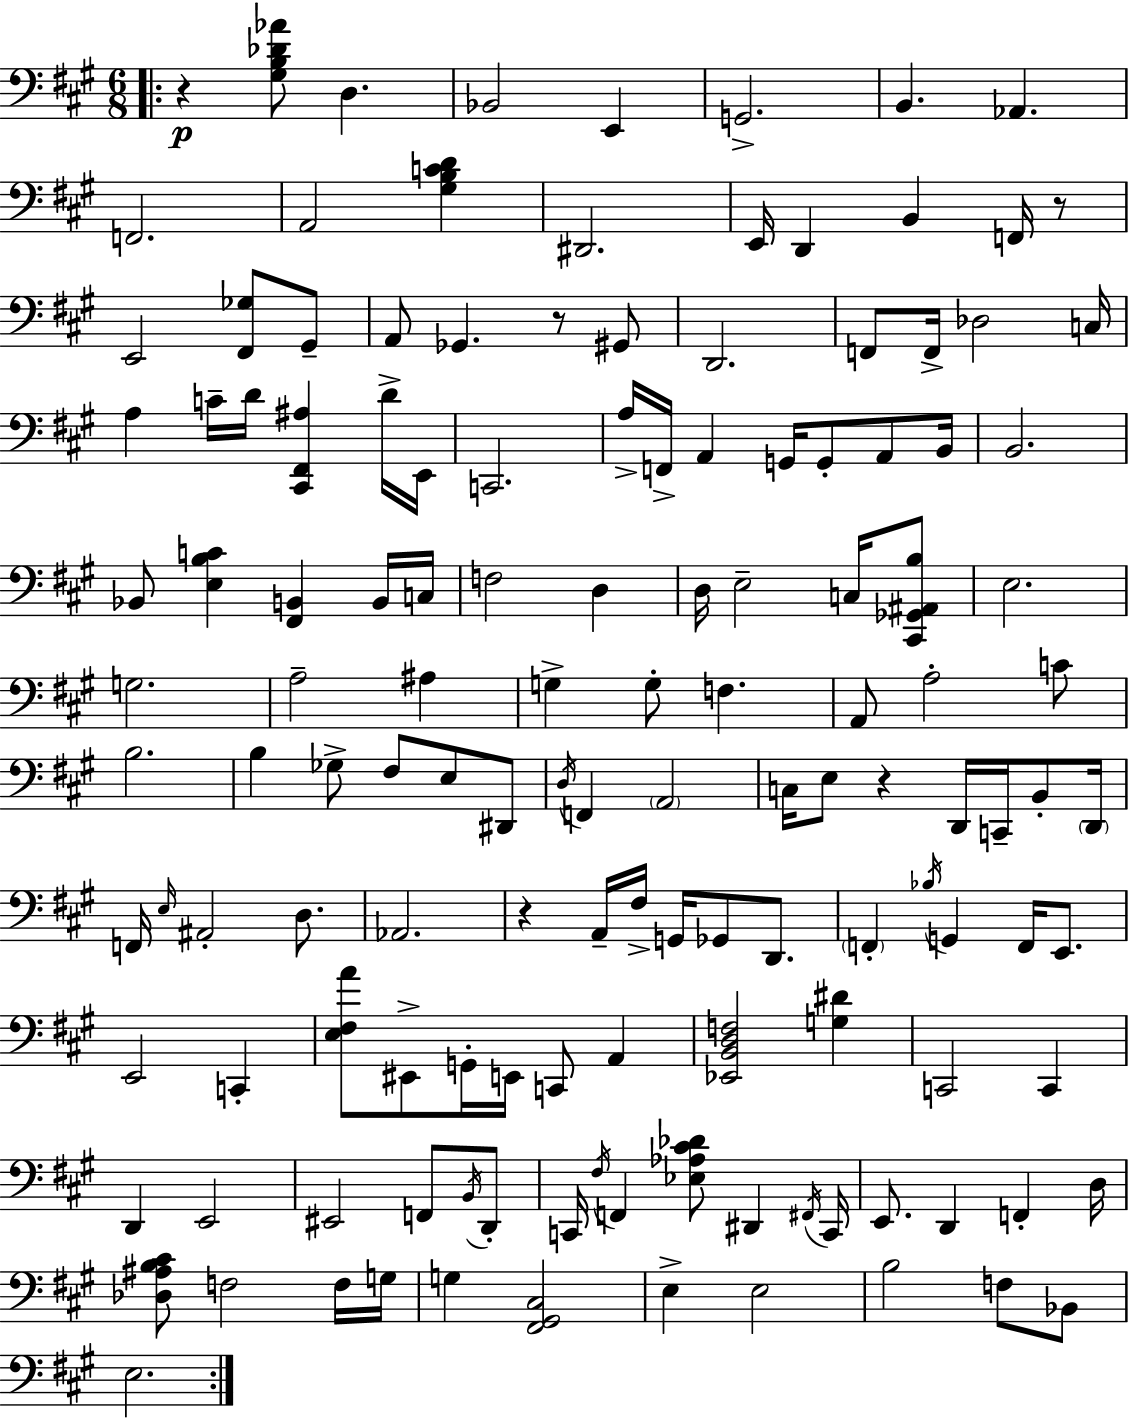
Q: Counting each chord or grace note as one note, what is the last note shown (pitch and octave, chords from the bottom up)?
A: E3